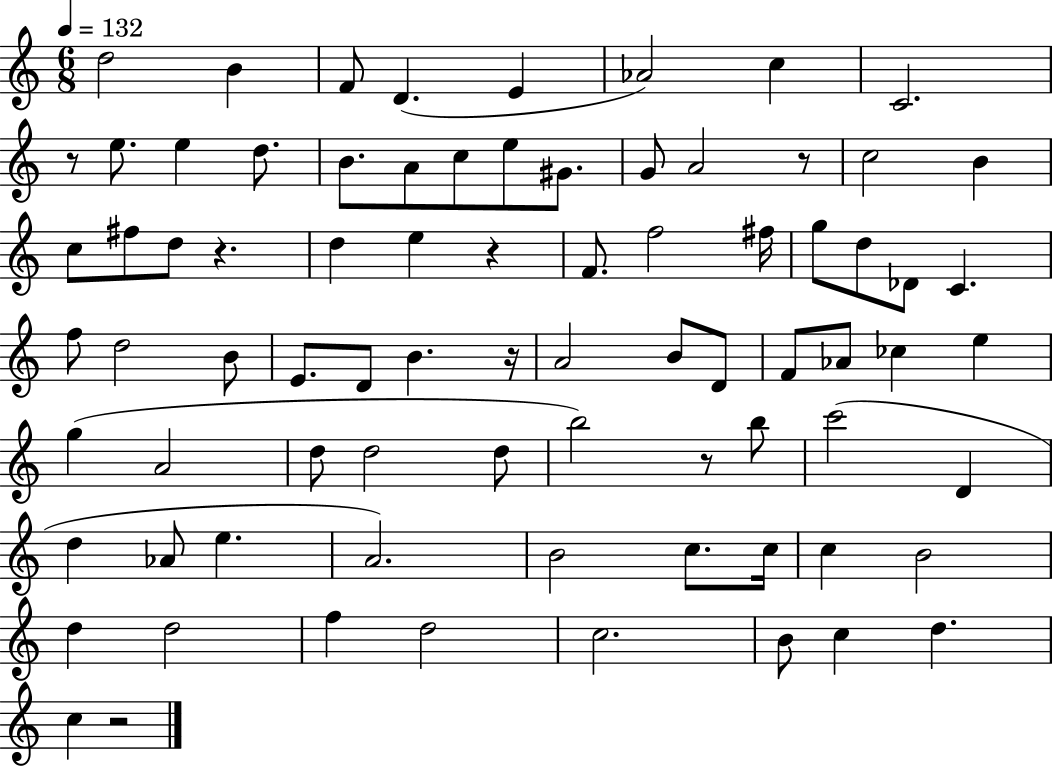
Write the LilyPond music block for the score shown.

{
  \clef treble
  \numericTimeSignature
  \time 6/8
  \key c \major
  \tempo 4 = 132
  d''2 b'4 | f'8 d'4.( e'4 | aes'2) c''4 | c'2. | \break r8 e''8. e''4 d''8. | b'8. a'8 c''8 e''8 gis'8. | g'8 a'2 r8 | c''2 b'4 | \break c''8 fis''8 d''8 r4. | d''4 e''4 r4 | f'8. f''2 fis''16 | g''8 d''8 des'8 c'4. | \break f''8 d''2 b'8 | e'8. d'8 b'4. r16 | a'2 b'8 d'8 | f'8 aes'8 ces''4 e''4 | \break g''4( a'2 | d''8 d''2 d''8 | b''2) r8 b''8 | c'''2( d'4 | \break d''4 aes'8 e''4. | a'2.) | b'2 c''8. c''16 | c''4 b'2 | \break d''4 d''2 | f''4 d''2 | c''2. | b'8 c''4 d''4. | \break c''4 r2 | \bar "|."
}